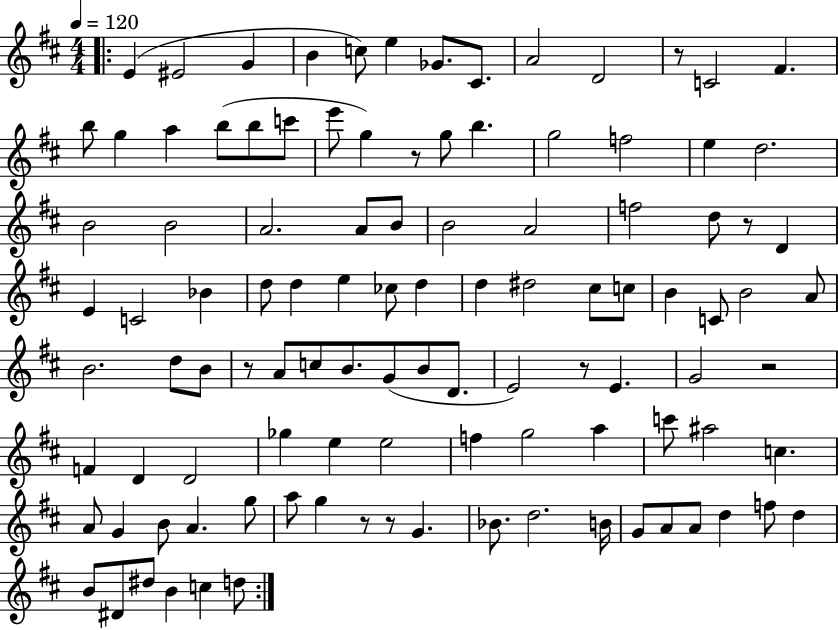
{
  \clef treble
  \numericTimeSignature
  \time 4/4
  \key d \major
  \tempo 4 = 120
  \repeat volta 2 { \bar ".|:" e'4( eis'2 g'4 | b'4 c''8) e''4 ges'8. cis'8. | a'2 d'2 | r8 c'2 fis'4. | \break b''8 g''4 a''4 b''8( b''8 c'''8 | e'''8 g''4) r8 g''8 b''4. | g''2 f''2 | e''4 d''2. | \break b'2 b'2 | a'2. a'8 b'8 | b'2 a'2 | f''2 d''8 r8 d'4 | \break e'4 c'2 bes'4 | d''8 d''4 e''4 ces''8 d''4 | d''4 dis''2 cis''8 c''8 | b'4 c'8 b'2 a'8 | \break b'2. d''8 b'8 | r8 a'8 c''8 b'8. g'8( b'8 d'8. | e'2) r8 e'4. | g'2 r2 | \break f'4 d'4 d'2 | ges''4 e''4 e''2 | f''4 g''2 a''4 | c'''8 ais''2 c''4. | \break a'8 g'4 b'8 a'4. g''8 | a''8 g''4 r8 r8 g'4. | bes'8. d''2. b'16 | g'8 a'8 a'8 d''4 f''8 d''4 | \break b'8 dis'8 dis''8 b'4 c''4 d''8 | }
}